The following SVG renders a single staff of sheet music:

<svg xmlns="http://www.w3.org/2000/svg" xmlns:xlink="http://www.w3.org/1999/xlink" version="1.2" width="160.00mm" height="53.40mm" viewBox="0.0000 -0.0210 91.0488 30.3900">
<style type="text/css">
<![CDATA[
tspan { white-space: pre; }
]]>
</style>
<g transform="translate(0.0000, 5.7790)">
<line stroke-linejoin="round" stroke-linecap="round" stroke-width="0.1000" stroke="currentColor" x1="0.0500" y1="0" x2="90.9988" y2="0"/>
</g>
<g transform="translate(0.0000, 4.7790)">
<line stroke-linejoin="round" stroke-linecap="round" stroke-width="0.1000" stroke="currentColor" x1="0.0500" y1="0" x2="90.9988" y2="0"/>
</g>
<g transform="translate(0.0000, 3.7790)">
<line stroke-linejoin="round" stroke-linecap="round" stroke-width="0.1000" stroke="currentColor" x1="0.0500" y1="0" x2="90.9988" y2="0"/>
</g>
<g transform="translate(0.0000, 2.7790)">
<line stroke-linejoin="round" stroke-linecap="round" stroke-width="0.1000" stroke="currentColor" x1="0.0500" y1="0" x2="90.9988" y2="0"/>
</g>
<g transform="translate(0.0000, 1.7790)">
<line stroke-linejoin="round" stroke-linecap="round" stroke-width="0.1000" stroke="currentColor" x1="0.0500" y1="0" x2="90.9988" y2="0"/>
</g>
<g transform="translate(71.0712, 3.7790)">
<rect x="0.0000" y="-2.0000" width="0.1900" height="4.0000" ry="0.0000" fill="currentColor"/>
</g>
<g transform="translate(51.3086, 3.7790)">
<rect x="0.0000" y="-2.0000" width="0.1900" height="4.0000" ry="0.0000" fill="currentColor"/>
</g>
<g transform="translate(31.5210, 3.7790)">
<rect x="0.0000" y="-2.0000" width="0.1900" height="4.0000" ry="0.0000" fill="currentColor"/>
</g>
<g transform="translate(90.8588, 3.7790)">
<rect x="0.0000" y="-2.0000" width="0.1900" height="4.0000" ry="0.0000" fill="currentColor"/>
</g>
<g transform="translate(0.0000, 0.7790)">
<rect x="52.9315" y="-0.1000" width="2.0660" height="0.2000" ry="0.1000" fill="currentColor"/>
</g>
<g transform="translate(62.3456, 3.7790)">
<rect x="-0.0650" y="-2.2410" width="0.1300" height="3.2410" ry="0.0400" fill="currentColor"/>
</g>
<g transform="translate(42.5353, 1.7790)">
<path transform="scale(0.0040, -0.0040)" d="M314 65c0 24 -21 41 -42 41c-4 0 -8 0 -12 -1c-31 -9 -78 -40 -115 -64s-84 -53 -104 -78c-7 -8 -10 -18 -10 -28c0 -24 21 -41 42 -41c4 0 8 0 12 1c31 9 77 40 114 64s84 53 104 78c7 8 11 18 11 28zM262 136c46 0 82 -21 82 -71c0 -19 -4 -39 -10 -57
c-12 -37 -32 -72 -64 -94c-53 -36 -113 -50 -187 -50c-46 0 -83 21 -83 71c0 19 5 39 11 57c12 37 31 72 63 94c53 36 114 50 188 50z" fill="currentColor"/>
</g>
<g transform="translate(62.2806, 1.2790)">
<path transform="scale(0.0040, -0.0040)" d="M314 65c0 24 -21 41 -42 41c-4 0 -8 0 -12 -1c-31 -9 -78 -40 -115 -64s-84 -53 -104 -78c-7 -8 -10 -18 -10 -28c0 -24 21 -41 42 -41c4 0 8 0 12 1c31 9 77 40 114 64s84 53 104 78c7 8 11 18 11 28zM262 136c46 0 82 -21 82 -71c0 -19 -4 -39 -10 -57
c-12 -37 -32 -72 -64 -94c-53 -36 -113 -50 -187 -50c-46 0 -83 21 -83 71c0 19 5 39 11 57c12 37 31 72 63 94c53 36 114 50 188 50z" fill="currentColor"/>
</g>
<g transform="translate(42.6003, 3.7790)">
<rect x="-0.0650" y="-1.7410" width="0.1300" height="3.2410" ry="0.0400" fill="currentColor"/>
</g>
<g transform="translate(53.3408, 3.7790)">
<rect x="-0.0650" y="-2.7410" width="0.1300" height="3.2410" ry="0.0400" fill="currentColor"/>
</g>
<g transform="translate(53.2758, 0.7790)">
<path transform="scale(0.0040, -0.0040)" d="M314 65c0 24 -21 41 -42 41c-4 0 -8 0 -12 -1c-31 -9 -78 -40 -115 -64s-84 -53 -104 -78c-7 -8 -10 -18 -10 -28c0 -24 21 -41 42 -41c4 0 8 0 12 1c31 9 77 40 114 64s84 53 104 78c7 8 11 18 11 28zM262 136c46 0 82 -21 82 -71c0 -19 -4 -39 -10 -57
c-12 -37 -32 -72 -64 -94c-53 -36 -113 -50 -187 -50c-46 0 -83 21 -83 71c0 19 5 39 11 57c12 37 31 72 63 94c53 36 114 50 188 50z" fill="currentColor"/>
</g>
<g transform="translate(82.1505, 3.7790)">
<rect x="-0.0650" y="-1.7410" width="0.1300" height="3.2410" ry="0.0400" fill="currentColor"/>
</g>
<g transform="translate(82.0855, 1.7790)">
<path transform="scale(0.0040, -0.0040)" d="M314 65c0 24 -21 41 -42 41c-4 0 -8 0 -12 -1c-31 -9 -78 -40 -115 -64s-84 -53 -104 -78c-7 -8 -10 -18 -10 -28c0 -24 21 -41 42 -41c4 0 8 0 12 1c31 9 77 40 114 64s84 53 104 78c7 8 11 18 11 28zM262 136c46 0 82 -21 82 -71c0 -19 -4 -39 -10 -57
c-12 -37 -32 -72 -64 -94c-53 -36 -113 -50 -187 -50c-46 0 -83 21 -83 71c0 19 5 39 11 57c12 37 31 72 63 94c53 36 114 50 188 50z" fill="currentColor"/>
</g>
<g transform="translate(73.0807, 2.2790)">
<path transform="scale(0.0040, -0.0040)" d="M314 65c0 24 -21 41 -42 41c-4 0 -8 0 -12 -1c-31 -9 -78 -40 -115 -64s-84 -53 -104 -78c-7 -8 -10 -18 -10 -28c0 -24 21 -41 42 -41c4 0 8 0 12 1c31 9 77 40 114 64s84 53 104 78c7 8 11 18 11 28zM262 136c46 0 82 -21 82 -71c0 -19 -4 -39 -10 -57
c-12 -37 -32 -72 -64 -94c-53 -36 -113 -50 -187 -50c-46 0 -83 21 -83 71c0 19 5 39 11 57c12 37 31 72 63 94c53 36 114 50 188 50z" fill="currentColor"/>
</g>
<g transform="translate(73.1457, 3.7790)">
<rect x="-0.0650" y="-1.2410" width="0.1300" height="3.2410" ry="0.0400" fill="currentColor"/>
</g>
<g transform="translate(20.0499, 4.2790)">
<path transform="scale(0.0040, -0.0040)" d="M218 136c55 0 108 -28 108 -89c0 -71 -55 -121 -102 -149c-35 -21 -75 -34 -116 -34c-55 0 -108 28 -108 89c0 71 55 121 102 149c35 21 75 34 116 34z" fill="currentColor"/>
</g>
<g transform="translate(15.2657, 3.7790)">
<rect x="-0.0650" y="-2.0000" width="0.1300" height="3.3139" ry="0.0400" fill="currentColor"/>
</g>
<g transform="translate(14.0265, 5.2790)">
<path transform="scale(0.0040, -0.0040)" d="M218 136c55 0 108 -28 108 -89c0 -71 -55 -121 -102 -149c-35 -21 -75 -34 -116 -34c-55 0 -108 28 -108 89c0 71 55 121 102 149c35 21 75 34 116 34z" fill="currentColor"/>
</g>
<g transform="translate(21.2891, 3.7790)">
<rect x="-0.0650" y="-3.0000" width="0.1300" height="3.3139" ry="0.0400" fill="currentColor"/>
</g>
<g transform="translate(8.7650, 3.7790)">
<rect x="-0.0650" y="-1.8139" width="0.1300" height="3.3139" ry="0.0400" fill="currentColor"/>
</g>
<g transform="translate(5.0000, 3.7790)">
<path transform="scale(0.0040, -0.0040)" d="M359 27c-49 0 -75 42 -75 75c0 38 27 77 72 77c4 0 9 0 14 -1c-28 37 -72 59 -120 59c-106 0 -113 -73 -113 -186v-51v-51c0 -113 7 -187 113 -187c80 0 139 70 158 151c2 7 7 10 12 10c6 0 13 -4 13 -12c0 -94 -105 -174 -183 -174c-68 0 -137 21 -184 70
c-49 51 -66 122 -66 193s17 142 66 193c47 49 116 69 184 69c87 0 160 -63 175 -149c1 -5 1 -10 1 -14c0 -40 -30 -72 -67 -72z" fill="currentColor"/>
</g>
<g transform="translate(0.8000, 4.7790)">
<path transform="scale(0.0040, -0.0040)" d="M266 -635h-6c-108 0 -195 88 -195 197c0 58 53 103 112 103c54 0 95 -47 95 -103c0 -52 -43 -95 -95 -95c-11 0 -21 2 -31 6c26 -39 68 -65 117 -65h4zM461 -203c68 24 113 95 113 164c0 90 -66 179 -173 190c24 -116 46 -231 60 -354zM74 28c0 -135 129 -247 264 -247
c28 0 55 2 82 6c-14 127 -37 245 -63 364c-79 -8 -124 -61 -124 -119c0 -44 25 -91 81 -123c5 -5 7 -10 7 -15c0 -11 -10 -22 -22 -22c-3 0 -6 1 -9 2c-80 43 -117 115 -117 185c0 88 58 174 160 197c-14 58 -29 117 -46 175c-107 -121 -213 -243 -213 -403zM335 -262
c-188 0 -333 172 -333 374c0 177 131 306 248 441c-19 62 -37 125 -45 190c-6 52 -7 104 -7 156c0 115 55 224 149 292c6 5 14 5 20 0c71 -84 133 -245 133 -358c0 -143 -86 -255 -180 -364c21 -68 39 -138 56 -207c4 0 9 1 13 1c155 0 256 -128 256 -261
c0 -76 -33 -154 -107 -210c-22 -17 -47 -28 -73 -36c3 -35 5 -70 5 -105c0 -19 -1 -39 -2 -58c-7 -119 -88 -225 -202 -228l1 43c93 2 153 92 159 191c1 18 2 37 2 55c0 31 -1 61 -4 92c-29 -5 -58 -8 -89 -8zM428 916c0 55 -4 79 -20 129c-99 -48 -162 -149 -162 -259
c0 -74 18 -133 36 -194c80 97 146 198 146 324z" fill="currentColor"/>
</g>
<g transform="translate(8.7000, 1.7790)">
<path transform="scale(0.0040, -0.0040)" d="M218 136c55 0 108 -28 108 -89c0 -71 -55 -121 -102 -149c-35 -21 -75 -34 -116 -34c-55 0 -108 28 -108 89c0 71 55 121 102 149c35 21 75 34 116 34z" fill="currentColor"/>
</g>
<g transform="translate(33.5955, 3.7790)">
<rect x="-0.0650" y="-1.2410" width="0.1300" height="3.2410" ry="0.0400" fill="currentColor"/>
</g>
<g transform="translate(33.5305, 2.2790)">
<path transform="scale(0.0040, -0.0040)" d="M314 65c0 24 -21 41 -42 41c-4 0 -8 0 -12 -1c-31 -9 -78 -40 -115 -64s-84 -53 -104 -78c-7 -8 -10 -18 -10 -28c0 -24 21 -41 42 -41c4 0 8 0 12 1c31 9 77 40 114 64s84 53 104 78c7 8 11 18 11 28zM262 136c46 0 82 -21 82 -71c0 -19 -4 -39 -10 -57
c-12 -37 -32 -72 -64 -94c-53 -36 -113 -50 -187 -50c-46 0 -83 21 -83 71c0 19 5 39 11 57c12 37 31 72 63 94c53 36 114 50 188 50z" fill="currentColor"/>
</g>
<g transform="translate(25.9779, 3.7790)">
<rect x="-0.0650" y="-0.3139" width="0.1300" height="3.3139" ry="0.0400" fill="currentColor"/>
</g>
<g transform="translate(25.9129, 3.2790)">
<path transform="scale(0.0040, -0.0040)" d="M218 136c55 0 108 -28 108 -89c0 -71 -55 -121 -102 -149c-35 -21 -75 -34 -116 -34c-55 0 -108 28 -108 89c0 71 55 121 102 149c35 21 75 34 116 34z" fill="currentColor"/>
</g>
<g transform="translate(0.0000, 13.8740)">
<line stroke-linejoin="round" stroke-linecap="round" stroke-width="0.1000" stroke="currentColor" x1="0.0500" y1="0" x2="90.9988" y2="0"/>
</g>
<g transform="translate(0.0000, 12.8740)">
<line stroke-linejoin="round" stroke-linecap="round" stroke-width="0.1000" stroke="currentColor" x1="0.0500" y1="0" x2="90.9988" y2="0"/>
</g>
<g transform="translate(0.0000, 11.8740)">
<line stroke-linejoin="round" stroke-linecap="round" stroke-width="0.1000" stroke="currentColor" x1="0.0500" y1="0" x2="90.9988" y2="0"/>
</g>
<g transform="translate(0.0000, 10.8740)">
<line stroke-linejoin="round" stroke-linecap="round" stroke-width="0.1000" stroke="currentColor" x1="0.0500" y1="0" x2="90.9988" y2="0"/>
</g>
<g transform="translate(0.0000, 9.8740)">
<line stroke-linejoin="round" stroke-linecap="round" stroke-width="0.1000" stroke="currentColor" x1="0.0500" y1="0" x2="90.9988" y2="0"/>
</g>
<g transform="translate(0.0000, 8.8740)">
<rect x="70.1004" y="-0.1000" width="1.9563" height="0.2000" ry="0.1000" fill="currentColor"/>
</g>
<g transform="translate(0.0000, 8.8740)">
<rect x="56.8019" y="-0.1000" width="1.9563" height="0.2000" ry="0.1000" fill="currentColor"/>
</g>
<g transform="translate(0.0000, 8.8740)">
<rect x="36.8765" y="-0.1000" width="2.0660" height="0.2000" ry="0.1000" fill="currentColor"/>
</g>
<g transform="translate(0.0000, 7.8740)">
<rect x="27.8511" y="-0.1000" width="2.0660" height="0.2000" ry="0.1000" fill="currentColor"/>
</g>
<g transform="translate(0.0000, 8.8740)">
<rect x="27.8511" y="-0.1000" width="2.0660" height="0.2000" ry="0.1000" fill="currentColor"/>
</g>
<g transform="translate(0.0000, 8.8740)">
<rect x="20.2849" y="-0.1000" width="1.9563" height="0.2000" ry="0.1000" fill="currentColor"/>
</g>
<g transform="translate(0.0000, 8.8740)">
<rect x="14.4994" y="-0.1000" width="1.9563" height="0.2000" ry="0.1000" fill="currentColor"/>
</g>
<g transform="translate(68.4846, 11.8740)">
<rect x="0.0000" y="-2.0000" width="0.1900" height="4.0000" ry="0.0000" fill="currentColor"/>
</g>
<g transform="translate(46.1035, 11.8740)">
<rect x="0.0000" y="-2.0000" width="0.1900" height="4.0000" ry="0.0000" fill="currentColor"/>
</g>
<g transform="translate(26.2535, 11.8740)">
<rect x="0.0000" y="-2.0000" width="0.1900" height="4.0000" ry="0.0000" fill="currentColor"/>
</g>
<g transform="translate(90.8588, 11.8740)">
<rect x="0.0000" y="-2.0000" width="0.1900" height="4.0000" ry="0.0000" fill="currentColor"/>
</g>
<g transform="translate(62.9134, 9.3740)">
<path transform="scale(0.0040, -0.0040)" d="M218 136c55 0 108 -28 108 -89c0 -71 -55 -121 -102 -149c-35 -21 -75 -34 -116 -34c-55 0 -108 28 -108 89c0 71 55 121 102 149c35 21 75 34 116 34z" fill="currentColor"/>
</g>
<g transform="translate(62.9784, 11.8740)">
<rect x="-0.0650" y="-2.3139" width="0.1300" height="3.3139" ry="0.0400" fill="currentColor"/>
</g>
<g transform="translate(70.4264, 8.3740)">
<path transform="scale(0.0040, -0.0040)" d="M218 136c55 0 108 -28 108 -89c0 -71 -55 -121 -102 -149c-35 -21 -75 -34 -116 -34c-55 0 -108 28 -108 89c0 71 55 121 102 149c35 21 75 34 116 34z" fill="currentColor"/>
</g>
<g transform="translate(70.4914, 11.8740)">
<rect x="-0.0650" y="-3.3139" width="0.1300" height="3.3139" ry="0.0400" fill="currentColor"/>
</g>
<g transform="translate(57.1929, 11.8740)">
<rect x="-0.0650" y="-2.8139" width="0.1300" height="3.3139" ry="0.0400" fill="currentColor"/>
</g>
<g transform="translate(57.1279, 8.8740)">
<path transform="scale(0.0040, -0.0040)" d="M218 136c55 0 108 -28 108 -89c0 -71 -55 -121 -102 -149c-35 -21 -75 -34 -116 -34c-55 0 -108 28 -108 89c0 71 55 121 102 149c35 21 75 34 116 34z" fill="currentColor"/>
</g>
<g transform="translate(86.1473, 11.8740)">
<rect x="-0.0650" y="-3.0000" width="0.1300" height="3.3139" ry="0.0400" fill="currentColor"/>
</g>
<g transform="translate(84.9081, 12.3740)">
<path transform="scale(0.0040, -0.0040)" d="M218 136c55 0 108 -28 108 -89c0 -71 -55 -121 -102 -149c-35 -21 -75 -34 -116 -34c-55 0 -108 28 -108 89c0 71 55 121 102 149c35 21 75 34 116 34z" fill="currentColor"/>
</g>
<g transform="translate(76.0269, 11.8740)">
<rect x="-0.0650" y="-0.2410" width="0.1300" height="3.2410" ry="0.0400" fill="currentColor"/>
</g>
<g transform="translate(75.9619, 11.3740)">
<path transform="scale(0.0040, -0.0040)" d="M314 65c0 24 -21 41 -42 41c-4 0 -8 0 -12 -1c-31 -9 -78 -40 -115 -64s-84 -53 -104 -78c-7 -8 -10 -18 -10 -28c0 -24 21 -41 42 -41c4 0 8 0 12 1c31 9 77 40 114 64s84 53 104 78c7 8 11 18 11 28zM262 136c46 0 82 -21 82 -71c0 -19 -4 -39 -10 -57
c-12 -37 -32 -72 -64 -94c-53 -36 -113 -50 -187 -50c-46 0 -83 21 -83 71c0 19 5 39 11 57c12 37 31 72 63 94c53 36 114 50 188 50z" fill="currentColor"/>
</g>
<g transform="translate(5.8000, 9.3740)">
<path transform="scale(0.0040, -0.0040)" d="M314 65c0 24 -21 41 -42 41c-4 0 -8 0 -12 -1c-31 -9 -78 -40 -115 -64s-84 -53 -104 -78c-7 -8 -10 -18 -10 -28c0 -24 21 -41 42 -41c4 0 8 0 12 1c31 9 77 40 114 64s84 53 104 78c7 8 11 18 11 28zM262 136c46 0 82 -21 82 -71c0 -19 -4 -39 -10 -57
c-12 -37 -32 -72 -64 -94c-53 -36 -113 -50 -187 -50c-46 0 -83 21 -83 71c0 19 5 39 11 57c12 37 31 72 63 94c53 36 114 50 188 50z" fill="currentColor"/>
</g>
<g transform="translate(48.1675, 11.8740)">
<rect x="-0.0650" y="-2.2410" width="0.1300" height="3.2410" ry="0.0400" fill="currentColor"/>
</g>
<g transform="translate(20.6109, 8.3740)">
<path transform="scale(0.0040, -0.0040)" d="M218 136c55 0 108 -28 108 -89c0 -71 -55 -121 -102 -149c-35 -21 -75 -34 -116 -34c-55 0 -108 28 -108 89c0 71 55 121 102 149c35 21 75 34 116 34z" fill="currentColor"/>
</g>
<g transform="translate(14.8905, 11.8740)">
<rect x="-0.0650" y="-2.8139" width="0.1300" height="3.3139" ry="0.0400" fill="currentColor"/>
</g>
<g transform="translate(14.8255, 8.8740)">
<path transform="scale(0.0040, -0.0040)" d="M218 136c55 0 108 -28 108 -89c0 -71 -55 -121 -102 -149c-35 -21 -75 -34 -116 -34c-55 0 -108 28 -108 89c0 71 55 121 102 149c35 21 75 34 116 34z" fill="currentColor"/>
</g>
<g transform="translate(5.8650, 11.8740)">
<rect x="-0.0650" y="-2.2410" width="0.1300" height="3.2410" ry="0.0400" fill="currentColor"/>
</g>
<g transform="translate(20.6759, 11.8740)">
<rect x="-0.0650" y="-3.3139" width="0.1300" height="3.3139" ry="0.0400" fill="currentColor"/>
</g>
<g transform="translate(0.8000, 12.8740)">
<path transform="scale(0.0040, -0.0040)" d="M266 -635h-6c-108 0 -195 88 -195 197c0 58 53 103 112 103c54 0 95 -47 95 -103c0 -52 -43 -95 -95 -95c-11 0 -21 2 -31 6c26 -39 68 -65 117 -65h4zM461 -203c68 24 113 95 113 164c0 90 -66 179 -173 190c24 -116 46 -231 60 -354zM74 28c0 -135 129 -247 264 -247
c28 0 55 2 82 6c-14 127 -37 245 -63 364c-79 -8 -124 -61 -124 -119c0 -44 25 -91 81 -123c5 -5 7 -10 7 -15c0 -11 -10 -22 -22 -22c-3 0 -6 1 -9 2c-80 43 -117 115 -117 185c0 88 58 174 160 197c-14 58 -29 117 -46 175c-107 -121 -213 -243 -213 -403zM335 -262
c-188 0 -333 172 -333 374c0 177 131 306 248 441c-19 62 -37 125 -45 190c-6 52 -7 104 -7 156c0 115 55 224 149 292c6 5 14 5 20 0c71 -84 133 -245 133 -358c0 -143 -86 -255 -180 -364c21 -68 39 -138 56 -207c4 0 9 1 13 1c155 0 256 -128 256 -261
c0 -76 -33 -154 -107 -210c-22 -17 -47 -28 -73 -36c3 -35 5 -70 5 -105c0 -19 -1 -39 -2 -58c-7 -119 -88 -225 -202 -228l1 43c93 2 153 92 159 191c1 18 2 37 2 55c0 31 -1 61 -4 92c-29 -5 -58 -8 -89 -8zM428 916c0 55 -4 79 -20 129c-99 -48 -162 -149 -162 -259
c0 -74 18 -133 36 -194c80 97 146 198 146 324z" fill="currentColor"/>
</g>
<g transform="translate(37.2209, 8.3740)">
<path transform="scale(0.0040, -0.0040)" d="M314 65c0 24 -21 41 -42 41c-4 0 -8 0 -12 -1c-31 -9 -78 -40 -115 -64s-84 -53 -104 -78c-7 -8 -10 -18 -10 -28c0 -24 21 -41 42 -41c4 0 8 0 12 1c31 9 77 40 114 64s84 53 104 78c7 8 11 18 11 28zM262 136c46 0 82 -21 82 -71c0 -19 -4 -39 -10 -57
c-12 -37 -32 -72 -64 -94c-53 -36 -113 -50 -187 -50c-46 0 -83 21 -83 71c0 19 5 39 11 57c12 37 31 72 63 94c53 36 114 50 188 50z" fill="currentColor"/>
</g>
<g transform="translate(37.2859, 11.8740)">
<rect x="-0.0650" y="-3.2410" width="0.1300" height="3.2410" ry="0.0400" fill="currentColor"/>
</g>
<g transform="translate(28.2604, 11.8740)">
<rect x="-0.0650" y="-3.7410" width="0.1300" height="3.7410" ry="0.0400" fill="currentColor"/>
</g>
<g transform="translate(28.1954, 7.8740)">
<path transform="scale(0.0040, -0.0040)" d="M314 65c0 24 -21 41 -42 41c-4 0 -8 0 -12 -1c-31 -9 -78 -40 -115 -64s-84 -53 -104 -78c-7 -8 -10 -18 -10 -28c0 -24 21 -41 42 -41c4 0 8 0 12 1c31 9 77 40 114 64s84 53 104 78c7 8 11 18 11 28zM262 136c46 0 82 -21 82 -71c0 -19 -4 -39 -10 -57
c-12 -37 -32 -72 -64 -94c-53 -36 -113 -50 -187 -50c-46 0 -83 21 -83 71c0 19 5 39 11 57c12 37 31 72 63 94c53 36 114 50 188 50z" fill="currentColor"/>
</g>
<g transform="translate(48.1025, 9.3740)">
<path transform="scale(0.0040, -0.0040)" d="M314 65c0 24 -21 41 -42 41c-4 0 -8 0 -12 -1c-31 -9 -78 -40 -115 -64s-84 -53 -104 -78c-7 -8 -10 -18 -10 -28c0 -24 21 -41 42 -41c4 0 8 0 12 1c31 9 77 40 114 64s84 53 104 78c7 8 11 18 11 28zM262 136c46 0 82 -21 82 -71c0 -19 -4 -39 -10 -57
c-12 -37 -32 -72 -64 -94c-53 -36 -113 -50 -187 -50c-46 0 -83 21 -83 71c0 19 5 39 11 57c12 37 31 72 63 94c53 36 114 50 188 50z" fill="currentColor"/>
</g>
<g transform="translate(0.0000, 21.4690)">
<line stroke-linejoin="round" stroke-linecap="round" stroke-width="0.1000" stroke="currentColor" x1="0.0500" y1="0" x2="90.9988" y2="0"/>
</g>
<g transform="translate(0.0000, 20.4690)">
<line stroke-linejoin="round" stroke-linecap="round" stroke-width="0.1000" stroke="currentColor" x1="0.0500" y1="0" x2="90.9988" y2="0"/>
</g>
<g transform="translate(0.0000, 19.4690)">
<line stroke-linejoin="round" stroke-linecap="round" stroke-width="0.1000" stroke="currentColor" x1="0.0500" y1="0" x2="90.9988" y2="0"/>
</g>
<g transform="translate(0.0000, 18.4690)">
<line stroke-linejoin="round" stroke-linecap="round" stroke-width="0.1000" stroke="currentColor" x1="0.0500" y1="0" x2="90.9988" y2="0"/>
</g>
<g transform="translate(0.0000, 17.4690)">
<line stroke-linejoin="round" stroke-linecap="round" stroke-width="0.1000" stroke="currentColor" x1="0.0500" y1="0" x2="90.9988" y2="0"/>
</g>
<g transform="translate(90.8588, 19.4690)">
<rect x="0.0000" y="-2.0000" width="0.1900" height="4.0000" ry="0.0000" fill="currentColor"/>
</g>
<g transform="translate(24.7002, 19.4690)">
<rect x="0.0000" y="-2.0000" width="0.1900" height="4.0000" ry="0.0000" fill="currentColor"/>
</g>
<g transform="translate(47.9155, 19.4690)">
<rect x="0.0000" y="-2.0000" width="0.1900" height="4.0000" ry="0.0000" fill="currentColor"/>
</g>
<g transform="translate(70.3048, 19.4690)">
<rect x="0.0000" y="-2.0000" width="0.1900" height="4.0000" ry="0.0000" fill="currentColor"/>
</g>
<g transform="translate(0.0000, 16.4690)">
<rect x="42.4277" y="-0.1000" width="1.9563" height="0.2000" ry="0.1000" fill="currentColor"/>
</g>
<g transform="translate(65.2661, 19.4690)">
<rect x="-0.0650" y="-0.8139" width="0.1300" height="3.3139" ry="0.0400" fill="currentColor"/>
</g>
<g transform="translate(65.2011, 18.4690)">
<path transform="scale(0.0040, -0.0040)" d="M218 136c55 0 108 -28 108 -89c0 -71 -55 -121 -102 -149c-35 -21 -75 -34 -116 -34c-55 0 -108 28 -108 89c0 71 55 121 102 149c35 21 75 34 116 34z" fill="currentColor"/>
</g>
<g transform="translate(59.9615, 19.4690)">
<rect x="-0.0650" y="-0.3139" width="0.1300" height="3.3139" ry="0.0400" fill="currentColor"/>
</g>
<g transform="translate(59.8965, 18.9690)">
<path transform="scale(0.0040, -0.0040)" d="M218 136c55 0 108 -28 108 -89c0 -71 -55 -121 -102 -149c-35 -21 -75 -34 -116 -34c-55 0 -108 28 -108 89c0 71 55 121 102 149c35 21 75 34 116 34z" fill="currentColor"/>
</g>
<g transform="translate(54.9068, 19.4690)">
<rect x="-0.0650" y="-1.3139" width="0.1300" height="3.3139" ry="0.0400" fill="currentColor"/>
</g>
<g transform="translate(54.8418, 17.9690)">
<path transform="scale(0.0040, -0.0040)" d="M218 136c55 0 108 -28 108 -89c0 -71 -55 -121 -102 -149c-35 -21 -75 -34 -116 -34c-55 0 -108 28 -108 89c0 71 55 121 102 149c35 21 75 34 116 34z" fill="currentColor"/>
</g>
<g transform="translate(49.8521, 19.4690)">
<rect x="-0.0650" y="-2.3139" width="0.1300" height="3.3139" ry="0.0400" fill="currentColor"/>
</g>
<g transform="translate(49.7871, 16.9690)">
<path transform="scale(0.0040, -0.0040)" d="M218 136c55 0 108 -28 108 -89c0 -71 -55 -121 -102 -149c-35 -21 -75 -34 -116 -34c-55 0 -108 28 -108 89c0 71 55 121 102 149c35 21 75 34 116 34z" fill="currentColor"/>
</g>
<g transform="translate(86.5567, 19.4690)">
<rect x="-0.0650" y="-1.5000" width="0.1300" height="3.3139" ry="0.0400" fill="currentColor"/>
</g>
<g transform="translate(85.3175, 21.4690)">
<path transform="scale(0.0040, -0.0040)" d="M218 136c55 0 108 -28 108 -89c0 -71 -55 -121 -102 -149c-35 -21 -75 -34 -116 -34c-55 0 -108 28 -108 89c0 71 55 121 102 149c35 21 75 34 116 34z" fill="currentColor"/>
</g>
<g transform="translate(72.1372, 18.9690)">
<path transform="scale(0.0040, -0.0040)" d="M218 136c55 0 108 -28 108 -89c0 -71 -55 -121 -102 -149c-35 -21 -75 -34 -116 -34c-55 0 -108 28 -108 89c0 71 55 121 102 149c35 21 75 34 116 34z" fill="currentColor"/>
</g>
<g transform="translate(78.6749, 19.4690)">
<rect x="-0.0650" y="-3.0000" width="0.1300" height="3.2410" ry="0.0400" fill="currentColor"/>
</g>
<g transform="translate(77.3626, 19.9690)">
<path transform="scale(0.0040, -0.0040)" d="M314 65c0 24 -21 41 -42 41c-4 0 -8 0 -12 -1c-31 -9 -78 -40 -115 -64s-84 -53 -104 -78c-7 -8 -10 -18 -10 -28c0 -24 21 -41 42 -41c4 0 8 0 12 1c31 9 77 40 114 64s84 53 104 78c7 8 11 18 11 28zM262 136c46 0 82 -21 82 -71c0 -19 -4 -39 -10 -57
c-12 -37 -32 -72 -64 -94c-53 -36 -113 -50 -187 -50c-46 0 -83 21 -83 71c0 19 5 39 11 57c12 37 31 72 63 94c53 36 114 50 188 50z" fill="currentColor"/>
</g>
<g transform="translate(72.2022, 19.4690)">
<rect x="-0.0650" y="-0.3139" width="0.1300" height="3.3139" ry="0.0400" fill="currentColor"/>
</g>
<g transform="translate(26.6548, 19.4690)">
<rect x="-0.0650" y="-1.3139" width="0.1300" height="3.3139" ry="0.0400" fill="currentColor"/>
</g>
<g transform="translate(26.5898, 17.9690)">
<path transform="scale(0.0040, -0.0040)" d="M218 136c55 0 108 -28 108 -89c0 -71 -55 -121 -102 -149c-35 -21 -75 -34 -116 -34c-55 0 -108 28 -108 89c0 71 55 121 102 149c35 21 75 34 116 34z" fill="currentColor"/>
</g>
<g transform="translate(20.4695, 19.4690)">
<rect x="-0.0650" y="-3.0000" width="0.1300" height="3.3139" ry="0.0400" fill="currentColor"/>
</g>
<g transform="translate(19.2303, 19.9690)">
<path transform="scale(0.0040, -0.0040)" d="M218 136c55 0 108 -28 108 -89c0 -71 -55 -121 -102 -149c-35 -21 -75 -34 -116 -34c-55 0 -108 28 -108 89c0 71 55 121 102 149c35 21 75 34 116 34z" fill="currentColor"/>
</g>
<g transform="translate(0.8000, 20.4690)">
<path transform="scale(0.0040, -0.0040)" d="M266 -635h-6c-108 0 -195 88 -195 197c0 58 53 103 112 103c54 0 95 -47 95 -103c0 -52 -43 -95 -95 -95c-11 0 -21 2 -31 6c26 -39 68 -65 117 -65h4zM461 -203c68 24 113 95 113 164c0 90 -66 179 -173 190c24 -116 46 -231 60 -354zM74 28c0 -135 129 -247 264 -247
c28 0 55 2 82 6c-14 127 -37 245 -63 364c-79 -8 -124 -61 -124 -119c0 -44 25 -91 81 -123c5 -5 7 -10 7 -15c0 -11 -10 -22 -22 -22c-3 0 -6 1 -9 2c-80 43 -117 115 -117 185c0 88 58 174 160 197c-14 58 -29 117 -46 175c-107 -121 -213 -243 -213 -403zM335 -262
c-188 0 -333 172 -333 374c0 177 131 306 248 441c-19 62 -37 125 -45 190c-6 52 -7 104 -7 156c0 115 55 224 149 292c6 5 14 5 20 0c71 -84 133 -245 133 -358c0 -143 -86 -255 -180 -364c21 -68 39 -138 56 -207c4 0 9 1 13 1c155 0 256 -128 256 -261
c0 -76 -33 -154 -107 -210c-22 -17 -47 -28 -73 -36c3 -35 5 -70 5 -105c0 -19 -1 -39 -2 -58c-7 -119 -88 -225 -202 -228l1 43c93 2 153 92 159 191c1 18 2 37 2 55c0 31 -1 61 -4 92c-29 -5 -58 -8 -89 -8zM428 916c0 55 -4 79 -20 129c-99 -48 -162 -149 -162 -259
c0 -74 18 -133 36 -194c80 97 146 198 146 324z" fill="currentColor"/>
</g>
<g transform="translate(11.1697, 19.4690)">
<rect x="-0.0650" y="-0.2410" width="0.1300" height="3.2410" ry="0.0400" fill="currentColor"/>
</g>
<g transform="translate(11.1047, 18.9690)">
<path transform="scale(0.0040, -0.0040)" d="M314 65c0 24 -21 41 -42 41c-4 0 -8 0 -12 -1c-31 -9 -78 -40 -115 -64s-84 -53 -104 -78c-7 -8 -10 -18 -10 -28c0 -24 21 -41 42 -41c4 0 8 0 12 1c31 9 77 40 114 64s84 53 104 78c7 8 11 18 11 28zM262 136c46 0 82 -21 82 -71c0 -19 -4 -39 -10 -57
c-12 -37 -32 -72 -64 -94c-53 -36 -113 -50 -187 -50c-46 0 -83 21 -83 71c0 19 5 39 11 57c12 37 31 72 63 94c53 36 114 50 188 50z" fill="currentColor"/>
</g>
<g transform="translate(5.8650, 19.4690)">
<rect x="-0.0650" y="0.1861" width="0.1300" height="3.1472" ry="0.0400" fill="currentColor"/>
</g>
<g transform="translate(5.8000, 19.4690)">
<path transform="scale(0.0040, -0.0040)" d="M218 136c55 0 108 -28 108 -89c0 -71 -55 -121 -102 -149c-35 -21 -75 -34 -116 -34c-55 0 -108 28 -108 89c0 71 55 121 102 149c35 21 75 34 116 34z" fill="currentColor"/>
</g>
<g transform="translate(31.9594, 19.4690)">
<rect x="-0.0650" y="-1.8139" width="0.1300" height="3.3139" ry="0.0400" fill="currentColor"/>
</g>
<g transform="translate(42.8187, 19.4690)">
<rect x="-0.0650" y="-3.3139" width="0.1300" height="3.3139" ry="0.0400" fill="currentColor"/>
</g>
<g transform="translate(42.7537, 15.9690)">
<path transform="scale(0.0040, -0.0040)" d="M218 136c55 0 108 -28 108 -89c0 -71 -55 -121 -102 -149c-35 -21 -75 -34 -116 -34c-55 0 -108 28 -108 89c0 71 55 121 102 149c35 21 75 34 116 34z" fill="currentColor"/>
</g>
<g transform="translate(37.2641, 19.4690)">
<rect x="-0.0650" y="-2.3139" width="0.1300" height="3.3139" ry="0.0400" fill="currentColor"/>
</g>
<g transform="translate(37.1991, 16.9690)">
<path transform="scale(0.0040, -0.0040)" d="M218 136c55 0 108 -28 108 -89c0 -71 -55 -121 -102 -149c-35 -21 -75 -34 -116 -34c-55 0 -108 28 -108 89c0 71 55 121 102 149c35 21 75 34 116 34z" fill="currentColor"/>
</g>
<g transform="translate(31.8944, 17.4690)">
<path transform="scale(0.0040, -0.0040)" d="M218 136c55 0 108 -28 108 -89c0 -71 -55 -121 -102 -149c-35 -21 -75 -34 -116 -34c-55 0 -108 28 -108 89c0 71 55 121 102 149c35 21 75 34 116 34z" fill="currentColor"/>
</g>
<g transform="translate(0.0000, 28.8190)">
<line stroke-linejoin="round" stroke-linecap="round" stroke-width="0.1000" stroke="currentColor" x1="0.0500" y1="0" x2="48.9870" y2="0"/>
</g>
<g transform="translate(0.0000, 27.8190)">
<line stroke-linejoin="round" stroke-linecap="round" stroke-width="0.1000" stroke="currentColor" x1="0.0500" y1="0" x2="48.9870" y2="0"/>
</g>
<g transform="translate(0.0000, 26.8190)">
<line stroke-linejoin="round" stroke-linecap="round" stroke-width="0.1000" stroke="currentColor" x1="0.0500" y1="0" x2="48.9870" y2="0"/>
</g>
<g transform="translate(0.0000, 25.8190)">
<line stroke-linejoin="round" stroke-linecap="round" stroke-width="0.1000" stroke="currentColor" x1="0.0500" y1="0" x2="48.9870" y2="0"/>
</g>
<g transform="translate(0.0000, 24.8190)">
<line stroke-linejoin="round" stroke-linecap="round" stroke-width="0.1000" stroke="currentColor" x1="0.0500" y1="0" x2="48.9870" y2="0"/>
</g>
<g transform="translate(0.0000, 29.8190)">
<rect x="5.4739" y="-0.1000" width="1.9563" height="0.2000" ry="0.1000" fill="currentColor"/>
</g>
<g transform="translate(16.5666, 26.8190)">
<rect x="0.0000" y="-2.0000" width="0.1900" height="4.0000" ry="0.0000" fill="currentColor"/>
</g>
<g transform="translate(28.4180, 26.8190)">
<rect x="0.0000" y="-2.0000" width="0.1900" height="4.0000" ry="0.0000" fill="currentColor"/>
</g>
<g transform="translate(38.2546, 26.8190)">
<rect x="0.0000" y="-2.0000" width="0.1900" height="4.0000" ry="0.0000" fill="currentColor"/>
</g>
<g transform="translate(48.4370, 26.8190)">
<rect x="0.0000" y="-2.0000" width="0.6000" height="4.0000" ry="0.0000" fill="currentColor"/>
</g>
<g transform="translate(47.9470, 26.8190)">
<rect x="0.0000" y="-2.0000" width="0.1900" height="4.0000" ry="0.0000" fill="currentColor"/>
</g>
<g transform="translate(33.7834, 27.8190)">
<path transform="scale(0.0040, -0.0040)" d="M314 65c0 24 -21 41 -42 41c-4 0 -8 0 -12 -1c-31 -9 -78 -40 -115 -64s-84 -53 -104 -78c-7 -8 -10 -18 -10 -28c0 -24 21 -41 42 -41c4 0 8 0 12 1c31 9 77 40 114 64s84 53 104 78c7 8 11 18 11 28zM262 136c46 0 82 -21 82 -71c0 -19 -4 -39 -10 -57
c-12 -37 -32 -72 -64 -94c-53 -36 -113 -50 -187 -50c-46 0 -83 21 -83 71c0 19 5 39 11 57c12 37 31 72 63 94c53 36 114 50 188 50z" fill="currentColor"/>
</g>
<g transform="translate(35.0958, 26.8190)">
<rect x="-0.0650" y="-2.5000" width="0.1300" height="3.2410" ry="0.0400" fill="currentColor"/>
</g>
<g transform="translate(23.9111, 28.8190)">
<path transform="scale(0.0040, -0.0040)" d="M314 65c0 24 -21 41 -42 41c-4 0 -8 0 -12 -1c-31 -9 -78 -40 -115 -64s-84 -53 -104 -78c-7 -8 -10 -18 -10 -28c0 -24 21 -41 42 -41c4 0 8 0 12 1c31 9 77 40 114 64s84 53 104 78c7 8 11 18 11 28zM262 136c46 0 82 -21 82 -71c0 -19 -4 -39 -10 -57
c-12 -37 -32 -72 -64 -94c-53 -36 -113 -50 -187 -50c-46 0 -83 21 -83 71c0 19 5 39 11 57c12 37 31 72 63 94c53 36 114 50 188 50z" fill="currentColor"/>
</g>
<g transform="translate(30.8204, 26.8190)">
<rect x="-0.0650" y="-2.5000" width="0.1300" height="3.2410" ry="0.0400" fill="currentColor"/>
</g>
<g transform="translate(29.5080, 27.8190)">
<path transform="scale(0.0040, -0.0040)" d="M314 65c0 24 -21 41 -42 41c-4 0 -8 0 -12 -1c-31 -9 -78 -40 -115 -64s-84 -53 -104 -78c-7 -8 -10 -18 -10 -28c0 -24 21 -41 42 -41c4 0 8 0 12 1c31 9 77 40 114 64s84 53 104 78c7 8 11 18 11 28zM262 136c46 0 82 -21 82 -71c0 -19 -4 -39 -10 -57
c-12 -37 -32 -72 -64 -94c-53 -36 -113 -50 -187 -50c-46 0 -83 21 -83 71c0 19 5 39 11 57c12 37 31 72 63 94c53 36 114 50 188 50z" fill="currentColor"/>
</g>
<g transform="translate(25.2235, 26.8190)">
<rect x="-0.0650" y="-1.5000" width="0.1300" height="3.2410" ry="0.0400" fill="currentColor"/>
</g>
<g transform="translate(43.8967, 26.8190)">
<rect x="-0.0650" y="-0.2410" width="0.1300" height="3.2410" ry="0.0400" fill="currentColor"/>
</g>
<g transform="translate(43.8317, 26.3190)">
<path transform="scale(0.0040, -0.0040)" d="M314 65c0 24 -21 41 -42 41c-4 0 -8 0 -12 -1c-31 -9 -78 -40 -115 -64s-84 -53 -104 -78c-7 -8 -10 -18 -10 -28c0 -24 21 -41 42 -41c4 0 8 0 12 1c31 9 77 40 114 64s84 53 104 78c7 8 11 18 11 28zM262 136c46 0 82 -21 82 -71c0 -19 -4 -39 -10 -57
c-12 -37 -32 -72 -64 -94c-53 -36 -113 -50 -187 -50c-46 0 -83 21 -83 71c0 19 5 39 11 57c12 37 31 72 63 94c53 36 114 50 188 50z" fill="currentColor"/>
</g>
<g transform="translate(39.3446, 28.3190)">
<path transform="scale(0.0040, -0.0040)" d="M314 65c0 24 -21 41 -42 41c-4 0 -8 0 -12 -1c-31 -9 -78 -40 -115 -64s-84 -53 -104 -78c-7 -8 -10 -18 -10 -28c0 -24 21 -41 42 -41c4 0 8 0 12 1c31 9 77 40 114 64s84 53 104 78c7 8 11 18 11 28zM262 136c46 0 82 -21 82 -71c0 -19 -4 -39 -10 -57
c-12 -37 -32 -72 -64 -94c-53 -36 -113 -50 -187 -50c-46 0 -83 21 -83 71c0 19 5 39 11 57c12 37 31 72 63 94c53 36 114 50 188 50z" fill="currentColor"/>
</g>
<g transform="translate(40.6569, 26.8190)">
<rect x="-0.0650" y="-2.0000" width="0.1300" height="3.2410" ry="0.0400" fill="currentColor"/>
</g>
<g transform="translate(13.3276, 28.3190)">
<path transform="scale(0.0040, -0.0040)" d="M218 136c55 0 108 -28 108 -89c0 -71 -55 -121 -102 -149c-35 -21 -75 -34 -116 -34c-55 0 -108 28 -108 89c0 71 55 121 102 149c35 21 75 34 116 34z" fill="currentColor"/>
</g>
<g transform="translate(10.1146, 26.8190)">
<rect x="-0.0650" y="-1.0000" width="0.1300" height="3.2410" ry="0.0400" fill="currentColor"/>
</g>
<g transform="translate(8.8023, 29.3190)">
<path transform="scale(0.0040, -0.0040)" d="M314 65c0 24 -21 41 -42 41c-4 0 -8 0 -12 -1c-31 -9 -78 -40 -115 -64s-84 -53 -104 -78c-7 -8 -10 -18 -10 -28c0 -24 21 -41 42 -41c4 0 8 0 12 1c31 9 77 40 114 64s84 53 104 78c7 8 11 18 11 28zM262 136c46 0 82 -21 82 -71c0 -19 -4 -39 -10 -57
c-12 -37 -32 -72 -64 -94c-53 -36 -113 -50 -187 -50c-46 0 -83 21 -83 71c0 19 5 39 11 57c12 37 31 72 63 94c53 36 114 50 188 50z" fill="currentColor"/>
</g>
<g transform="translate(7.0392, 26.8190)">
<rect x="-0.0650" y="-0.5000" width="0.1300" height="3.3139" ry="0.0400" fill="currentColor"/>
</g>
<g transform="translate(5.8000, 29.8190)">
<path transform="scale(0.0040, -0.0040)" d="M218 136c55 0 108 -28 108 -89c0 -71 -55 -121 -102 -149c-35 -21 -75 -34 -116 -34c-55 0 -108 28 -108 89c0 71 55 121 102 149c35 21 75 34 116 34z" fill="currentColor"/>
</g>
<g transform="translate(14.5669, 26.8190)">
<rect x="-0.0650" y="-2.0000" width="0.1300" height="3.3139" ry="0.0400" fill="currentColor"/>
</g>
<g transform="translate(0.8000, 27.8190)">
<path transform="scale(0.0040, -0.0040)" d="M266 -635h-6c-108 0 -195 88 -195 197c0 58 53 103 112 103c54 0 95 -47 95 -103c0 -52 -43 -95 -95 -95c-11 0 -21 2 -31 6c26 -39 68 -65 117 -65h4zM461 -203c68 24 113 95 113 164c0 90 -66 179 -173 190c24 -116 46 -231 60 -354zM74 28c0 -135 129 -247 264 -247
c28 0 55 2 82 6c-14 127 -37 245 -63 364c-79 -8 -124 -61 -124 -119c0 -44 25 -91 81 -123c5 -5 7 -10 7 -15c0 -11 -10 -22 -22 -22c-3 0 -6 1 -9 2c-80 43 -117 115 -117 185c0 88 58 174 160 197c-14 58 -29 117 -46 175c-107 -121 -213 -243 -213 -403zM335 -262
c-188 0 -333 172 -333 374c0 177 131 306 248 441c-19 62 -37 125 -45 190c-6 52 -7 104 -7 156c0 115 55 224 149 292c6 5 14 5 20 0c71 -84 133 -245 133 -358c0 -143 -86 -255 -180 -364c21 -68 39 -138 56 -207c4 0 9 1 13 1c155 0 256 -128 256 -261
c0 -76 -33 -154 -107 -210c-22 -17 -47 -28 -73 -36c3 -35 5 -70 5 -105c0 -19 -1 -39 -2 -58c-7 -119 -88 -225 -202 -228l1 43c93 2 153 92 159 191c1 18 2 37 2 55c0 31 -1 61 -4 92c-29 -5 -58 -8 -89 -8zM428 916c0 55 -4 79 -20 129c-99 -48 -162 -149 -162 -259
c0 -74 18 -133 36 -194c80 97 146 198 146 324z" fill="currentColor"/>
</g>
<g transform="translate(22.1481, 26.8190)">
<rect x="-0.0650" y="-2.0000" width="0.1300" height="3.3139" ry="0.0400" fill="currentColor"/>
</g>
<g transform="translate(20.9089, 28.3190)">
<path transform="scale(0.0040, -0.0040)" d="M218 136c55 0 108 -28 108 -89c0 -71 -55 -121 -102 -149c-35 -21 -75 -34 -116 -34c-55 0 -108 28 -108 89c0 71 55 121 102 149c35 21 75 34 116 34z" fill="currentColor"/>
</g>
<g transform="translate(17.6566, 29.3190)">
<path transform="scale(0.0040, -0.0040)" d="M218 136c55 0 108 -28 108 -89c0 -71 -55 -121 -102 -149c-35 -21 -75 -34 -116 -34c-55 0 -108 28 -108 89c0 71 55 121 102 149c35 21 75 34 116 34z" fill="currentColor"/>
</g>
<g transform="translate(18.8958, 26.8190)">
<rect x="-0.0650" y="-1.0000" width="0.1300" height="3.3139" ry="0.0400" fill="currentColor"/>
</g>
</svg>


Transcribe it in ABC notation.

X:1
T:
M:C
L:1/8
K:C
f2 F2 A2 c2 | e4 f4 | a4 g4 | e4 f4 |
g4 a2 b2 | c'4 b4 | g4 a2 g2 | b2 c4 A2 |
B2 c4 A2 | e2 f2 g2 b2 | g2 e2 c2 d2 | c2 A4 E2 |
C2 D4 F2 | D2 F2 E4 | G4 G4 | F4 c4 |]